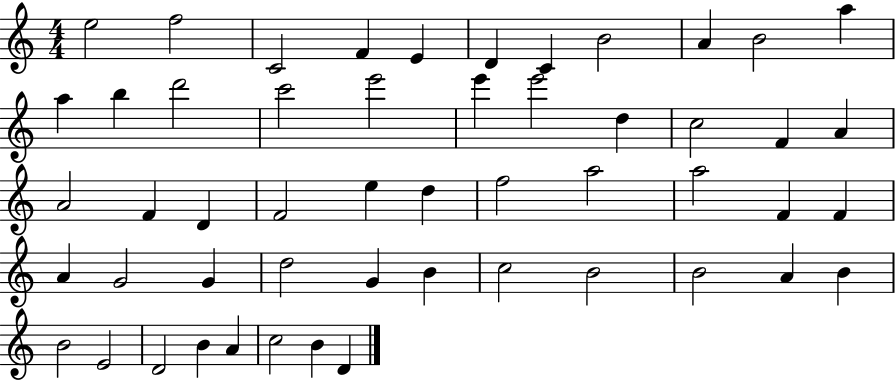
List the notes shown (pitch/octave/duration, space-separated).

E5/h F5/h C4/h F4/q E4/q D4/q C4/q B4/h A4/q B4/h A5/q A5/q B5/q D6/h C6/h E6/h E6/q E6/h D5/q C5/h F4/q A4/q A4/h F4/q D4/q F4/h E5/q D5/q F5/h A5/h A5/h F4/q F4/q A4/q G4/h G4/q D5/h G4/q B4/q C5/h B4/h B4/h A4/q B4/q B4/h E4/h D4/h B4/q A4/q C5/h B4/q D4/q